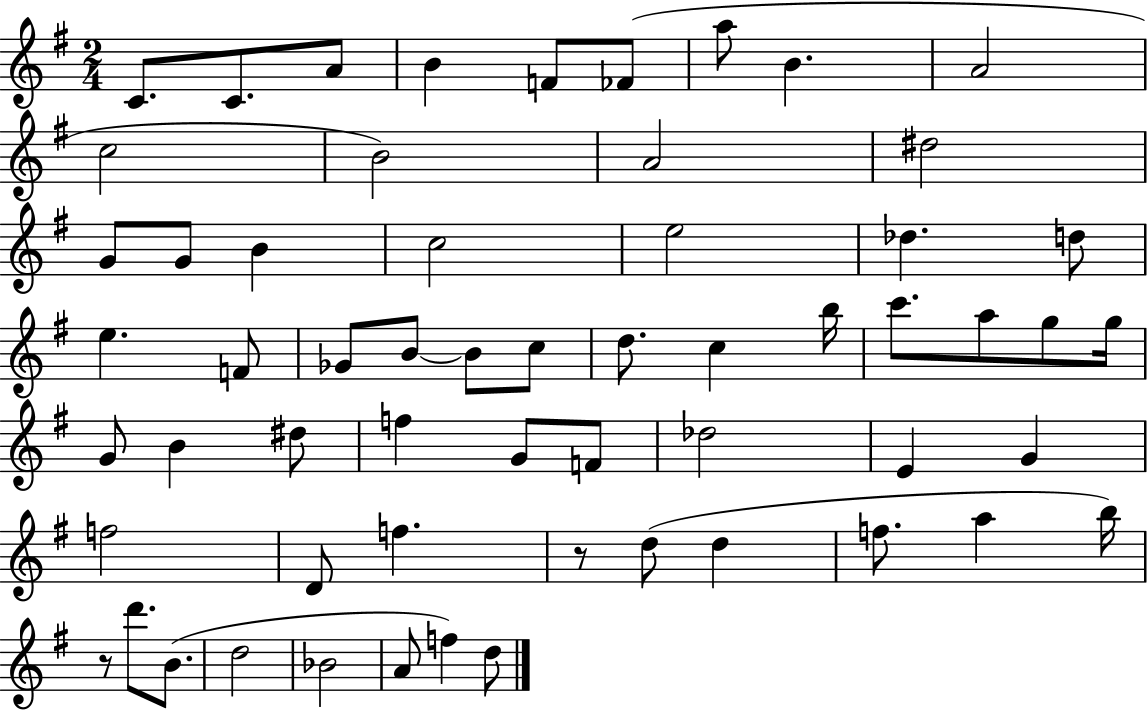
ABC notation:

X:1
T:
M:2/4
L:1/8
K:G
C3/2 C3/2 A | B2 =F (_F | a B3 | A4 |
c4 | B4) | A4 | ^d4 |
G G B2 | c4 | e4 | _d3 =d |
e3 =F | _G B- B c | d3/2 c2 b/2 | c'3/2 a g g/2 |
G B2 ^d | =f2 G =F | _d4 | E2 G2 |
=f4 | D =f3 | z (d d2 | =f3/2 a2 b/2) |
z d'3/2 (B3/2 | d4 | _B4 | A =f2) d |]